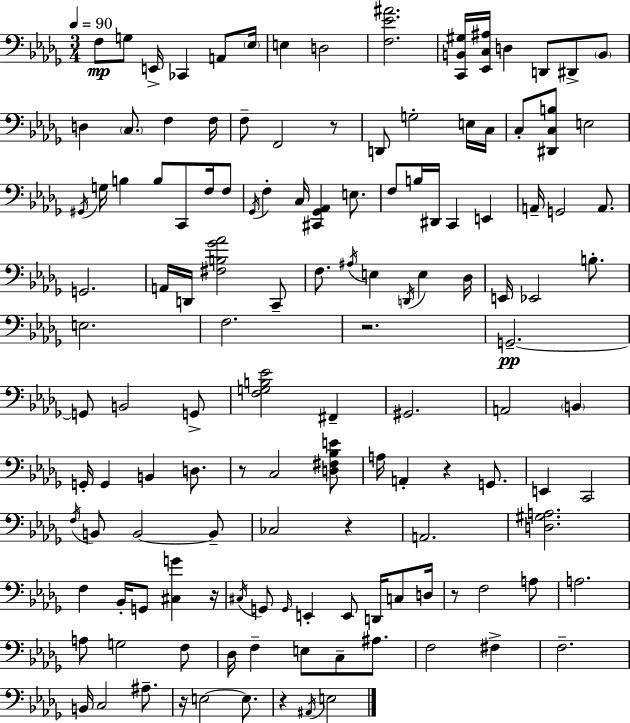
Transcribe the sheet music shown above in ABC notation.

X:1
T:
M:3/4
L:1/8
Q:1/4=90
K:Bbm clef=bass
!mp!F, =G, !accent!=E,,/2 _C,,2 =A,, _E,/2 | =E,2 =D,4 | [F,E^A]6 | [C,,=B,,^G,]/2 [E,,C,^A,]/2 =D,2 =D,, !accent!^D,, =B,, |
=D,2 C,3/2 F,2 F,/2 | !tenuto!F, F,,4 z | =D,, .=G,4 =E,/2 C,/2 | .C, [^D,,C,=B,] =E,4 |
{/^G,,/2} =G,/2 =B,2 =B, C,, F,/2 F, | {/G,,/2} .F,2 C,/2 [^C,,G,,A,,]2 =E,3/2 | F, =B,/2 ^D,,/2 C,,2 =E,,2 | !tenuto!=A,,/2 =G,,4 =A,,3/2 |
=G,,6 | =A,,/2 =D,,/2 [^F,=B,G_A]4 !tenuto!C,, | F,3/2 {/^A,/2} =E,2 {/=D,,/2} =E,2 _D,/2 | =E,,/2 _E,,4 .=B,3/2 |
=E,6 | F,6 | z6 | !pp!!tenuto!=G,,6- |
=G,, =B,,4 !accent!=G,, | [F,=G,=B,E]4 !tenuto!^F,,2 | ^G,,6 | =A,,4 =B,,2 |
.=G,,/2 =G,,2 =B,,2 =D,3/2 | z C,4 [=D,^F,B,=E] | =A,/2 .=A,,2 z2 =G,,3/2 | =E,,2 C,,4 |
{/F,/2} =B,, =B,,4- !tenuto!=B,, | _C,4 z2 | =A,,6 | [=D,^G,=A,]6 |
F,2 .B,,/2 =G,, [^C,=G]2 z/2 | {/^C,/2} =G,, {=G,,/2} .=E,,2 =E,, =D,,/2 =C, =D,/2 | z F,4 =A, | =A,6 |
=A, =G,4 F, | D,/2 !tenuto!F,2 =E, !tenuto!C, ^A,3/2 | F,4 !accent!^F,2 | !tenuto!F,6 |
=B,,/2 C,4 !tenuto!^A,3/2 | z/2 =E,4- =E,3/2 | z2 {/^A,,/2} =E,4 |]